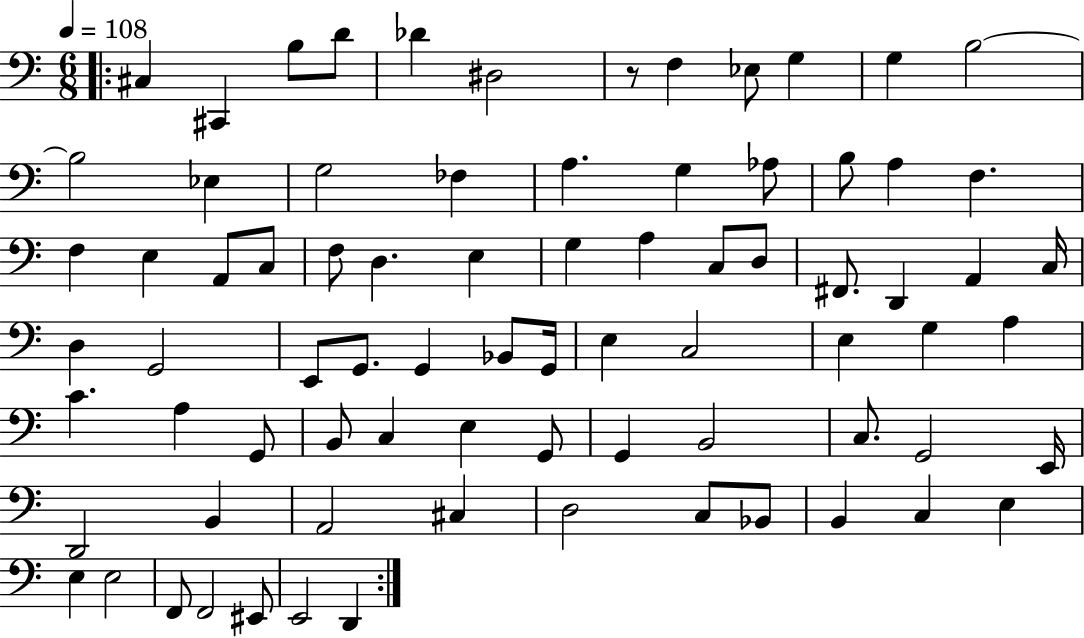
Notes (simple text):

C#3/q C#2/q B3/e D4/e Db4/q D#3/h R/e F3/q Eb3/e G3/q G3/q B3/h B3/h Eb3/q G3/h Fb3/q A3/q. G3/q Ab3/e B3/e A3/q F3/q. F3/q E3/q A2/e C3/e F3/e D3/q. E3/q G3/q A3/q C3/e D3/e F#2/e. D2/q A2/q C3/s D3/q G2/h E2/e G2/e. G2/q Bb2/e G2/s E3/q C3/h E3/q G3/q A3/q C4/q. A3/q G2/e B2/e C3/q E3/q G2/e G2/q B2/h C3/e. G2/h E2/s D2/h B2/q A2/h C#3/q D3/h C3/e Bb2/e B2/q C3/q E3/q E3/q E3/h F2/e F2/h E#2/e E2/h D2/q